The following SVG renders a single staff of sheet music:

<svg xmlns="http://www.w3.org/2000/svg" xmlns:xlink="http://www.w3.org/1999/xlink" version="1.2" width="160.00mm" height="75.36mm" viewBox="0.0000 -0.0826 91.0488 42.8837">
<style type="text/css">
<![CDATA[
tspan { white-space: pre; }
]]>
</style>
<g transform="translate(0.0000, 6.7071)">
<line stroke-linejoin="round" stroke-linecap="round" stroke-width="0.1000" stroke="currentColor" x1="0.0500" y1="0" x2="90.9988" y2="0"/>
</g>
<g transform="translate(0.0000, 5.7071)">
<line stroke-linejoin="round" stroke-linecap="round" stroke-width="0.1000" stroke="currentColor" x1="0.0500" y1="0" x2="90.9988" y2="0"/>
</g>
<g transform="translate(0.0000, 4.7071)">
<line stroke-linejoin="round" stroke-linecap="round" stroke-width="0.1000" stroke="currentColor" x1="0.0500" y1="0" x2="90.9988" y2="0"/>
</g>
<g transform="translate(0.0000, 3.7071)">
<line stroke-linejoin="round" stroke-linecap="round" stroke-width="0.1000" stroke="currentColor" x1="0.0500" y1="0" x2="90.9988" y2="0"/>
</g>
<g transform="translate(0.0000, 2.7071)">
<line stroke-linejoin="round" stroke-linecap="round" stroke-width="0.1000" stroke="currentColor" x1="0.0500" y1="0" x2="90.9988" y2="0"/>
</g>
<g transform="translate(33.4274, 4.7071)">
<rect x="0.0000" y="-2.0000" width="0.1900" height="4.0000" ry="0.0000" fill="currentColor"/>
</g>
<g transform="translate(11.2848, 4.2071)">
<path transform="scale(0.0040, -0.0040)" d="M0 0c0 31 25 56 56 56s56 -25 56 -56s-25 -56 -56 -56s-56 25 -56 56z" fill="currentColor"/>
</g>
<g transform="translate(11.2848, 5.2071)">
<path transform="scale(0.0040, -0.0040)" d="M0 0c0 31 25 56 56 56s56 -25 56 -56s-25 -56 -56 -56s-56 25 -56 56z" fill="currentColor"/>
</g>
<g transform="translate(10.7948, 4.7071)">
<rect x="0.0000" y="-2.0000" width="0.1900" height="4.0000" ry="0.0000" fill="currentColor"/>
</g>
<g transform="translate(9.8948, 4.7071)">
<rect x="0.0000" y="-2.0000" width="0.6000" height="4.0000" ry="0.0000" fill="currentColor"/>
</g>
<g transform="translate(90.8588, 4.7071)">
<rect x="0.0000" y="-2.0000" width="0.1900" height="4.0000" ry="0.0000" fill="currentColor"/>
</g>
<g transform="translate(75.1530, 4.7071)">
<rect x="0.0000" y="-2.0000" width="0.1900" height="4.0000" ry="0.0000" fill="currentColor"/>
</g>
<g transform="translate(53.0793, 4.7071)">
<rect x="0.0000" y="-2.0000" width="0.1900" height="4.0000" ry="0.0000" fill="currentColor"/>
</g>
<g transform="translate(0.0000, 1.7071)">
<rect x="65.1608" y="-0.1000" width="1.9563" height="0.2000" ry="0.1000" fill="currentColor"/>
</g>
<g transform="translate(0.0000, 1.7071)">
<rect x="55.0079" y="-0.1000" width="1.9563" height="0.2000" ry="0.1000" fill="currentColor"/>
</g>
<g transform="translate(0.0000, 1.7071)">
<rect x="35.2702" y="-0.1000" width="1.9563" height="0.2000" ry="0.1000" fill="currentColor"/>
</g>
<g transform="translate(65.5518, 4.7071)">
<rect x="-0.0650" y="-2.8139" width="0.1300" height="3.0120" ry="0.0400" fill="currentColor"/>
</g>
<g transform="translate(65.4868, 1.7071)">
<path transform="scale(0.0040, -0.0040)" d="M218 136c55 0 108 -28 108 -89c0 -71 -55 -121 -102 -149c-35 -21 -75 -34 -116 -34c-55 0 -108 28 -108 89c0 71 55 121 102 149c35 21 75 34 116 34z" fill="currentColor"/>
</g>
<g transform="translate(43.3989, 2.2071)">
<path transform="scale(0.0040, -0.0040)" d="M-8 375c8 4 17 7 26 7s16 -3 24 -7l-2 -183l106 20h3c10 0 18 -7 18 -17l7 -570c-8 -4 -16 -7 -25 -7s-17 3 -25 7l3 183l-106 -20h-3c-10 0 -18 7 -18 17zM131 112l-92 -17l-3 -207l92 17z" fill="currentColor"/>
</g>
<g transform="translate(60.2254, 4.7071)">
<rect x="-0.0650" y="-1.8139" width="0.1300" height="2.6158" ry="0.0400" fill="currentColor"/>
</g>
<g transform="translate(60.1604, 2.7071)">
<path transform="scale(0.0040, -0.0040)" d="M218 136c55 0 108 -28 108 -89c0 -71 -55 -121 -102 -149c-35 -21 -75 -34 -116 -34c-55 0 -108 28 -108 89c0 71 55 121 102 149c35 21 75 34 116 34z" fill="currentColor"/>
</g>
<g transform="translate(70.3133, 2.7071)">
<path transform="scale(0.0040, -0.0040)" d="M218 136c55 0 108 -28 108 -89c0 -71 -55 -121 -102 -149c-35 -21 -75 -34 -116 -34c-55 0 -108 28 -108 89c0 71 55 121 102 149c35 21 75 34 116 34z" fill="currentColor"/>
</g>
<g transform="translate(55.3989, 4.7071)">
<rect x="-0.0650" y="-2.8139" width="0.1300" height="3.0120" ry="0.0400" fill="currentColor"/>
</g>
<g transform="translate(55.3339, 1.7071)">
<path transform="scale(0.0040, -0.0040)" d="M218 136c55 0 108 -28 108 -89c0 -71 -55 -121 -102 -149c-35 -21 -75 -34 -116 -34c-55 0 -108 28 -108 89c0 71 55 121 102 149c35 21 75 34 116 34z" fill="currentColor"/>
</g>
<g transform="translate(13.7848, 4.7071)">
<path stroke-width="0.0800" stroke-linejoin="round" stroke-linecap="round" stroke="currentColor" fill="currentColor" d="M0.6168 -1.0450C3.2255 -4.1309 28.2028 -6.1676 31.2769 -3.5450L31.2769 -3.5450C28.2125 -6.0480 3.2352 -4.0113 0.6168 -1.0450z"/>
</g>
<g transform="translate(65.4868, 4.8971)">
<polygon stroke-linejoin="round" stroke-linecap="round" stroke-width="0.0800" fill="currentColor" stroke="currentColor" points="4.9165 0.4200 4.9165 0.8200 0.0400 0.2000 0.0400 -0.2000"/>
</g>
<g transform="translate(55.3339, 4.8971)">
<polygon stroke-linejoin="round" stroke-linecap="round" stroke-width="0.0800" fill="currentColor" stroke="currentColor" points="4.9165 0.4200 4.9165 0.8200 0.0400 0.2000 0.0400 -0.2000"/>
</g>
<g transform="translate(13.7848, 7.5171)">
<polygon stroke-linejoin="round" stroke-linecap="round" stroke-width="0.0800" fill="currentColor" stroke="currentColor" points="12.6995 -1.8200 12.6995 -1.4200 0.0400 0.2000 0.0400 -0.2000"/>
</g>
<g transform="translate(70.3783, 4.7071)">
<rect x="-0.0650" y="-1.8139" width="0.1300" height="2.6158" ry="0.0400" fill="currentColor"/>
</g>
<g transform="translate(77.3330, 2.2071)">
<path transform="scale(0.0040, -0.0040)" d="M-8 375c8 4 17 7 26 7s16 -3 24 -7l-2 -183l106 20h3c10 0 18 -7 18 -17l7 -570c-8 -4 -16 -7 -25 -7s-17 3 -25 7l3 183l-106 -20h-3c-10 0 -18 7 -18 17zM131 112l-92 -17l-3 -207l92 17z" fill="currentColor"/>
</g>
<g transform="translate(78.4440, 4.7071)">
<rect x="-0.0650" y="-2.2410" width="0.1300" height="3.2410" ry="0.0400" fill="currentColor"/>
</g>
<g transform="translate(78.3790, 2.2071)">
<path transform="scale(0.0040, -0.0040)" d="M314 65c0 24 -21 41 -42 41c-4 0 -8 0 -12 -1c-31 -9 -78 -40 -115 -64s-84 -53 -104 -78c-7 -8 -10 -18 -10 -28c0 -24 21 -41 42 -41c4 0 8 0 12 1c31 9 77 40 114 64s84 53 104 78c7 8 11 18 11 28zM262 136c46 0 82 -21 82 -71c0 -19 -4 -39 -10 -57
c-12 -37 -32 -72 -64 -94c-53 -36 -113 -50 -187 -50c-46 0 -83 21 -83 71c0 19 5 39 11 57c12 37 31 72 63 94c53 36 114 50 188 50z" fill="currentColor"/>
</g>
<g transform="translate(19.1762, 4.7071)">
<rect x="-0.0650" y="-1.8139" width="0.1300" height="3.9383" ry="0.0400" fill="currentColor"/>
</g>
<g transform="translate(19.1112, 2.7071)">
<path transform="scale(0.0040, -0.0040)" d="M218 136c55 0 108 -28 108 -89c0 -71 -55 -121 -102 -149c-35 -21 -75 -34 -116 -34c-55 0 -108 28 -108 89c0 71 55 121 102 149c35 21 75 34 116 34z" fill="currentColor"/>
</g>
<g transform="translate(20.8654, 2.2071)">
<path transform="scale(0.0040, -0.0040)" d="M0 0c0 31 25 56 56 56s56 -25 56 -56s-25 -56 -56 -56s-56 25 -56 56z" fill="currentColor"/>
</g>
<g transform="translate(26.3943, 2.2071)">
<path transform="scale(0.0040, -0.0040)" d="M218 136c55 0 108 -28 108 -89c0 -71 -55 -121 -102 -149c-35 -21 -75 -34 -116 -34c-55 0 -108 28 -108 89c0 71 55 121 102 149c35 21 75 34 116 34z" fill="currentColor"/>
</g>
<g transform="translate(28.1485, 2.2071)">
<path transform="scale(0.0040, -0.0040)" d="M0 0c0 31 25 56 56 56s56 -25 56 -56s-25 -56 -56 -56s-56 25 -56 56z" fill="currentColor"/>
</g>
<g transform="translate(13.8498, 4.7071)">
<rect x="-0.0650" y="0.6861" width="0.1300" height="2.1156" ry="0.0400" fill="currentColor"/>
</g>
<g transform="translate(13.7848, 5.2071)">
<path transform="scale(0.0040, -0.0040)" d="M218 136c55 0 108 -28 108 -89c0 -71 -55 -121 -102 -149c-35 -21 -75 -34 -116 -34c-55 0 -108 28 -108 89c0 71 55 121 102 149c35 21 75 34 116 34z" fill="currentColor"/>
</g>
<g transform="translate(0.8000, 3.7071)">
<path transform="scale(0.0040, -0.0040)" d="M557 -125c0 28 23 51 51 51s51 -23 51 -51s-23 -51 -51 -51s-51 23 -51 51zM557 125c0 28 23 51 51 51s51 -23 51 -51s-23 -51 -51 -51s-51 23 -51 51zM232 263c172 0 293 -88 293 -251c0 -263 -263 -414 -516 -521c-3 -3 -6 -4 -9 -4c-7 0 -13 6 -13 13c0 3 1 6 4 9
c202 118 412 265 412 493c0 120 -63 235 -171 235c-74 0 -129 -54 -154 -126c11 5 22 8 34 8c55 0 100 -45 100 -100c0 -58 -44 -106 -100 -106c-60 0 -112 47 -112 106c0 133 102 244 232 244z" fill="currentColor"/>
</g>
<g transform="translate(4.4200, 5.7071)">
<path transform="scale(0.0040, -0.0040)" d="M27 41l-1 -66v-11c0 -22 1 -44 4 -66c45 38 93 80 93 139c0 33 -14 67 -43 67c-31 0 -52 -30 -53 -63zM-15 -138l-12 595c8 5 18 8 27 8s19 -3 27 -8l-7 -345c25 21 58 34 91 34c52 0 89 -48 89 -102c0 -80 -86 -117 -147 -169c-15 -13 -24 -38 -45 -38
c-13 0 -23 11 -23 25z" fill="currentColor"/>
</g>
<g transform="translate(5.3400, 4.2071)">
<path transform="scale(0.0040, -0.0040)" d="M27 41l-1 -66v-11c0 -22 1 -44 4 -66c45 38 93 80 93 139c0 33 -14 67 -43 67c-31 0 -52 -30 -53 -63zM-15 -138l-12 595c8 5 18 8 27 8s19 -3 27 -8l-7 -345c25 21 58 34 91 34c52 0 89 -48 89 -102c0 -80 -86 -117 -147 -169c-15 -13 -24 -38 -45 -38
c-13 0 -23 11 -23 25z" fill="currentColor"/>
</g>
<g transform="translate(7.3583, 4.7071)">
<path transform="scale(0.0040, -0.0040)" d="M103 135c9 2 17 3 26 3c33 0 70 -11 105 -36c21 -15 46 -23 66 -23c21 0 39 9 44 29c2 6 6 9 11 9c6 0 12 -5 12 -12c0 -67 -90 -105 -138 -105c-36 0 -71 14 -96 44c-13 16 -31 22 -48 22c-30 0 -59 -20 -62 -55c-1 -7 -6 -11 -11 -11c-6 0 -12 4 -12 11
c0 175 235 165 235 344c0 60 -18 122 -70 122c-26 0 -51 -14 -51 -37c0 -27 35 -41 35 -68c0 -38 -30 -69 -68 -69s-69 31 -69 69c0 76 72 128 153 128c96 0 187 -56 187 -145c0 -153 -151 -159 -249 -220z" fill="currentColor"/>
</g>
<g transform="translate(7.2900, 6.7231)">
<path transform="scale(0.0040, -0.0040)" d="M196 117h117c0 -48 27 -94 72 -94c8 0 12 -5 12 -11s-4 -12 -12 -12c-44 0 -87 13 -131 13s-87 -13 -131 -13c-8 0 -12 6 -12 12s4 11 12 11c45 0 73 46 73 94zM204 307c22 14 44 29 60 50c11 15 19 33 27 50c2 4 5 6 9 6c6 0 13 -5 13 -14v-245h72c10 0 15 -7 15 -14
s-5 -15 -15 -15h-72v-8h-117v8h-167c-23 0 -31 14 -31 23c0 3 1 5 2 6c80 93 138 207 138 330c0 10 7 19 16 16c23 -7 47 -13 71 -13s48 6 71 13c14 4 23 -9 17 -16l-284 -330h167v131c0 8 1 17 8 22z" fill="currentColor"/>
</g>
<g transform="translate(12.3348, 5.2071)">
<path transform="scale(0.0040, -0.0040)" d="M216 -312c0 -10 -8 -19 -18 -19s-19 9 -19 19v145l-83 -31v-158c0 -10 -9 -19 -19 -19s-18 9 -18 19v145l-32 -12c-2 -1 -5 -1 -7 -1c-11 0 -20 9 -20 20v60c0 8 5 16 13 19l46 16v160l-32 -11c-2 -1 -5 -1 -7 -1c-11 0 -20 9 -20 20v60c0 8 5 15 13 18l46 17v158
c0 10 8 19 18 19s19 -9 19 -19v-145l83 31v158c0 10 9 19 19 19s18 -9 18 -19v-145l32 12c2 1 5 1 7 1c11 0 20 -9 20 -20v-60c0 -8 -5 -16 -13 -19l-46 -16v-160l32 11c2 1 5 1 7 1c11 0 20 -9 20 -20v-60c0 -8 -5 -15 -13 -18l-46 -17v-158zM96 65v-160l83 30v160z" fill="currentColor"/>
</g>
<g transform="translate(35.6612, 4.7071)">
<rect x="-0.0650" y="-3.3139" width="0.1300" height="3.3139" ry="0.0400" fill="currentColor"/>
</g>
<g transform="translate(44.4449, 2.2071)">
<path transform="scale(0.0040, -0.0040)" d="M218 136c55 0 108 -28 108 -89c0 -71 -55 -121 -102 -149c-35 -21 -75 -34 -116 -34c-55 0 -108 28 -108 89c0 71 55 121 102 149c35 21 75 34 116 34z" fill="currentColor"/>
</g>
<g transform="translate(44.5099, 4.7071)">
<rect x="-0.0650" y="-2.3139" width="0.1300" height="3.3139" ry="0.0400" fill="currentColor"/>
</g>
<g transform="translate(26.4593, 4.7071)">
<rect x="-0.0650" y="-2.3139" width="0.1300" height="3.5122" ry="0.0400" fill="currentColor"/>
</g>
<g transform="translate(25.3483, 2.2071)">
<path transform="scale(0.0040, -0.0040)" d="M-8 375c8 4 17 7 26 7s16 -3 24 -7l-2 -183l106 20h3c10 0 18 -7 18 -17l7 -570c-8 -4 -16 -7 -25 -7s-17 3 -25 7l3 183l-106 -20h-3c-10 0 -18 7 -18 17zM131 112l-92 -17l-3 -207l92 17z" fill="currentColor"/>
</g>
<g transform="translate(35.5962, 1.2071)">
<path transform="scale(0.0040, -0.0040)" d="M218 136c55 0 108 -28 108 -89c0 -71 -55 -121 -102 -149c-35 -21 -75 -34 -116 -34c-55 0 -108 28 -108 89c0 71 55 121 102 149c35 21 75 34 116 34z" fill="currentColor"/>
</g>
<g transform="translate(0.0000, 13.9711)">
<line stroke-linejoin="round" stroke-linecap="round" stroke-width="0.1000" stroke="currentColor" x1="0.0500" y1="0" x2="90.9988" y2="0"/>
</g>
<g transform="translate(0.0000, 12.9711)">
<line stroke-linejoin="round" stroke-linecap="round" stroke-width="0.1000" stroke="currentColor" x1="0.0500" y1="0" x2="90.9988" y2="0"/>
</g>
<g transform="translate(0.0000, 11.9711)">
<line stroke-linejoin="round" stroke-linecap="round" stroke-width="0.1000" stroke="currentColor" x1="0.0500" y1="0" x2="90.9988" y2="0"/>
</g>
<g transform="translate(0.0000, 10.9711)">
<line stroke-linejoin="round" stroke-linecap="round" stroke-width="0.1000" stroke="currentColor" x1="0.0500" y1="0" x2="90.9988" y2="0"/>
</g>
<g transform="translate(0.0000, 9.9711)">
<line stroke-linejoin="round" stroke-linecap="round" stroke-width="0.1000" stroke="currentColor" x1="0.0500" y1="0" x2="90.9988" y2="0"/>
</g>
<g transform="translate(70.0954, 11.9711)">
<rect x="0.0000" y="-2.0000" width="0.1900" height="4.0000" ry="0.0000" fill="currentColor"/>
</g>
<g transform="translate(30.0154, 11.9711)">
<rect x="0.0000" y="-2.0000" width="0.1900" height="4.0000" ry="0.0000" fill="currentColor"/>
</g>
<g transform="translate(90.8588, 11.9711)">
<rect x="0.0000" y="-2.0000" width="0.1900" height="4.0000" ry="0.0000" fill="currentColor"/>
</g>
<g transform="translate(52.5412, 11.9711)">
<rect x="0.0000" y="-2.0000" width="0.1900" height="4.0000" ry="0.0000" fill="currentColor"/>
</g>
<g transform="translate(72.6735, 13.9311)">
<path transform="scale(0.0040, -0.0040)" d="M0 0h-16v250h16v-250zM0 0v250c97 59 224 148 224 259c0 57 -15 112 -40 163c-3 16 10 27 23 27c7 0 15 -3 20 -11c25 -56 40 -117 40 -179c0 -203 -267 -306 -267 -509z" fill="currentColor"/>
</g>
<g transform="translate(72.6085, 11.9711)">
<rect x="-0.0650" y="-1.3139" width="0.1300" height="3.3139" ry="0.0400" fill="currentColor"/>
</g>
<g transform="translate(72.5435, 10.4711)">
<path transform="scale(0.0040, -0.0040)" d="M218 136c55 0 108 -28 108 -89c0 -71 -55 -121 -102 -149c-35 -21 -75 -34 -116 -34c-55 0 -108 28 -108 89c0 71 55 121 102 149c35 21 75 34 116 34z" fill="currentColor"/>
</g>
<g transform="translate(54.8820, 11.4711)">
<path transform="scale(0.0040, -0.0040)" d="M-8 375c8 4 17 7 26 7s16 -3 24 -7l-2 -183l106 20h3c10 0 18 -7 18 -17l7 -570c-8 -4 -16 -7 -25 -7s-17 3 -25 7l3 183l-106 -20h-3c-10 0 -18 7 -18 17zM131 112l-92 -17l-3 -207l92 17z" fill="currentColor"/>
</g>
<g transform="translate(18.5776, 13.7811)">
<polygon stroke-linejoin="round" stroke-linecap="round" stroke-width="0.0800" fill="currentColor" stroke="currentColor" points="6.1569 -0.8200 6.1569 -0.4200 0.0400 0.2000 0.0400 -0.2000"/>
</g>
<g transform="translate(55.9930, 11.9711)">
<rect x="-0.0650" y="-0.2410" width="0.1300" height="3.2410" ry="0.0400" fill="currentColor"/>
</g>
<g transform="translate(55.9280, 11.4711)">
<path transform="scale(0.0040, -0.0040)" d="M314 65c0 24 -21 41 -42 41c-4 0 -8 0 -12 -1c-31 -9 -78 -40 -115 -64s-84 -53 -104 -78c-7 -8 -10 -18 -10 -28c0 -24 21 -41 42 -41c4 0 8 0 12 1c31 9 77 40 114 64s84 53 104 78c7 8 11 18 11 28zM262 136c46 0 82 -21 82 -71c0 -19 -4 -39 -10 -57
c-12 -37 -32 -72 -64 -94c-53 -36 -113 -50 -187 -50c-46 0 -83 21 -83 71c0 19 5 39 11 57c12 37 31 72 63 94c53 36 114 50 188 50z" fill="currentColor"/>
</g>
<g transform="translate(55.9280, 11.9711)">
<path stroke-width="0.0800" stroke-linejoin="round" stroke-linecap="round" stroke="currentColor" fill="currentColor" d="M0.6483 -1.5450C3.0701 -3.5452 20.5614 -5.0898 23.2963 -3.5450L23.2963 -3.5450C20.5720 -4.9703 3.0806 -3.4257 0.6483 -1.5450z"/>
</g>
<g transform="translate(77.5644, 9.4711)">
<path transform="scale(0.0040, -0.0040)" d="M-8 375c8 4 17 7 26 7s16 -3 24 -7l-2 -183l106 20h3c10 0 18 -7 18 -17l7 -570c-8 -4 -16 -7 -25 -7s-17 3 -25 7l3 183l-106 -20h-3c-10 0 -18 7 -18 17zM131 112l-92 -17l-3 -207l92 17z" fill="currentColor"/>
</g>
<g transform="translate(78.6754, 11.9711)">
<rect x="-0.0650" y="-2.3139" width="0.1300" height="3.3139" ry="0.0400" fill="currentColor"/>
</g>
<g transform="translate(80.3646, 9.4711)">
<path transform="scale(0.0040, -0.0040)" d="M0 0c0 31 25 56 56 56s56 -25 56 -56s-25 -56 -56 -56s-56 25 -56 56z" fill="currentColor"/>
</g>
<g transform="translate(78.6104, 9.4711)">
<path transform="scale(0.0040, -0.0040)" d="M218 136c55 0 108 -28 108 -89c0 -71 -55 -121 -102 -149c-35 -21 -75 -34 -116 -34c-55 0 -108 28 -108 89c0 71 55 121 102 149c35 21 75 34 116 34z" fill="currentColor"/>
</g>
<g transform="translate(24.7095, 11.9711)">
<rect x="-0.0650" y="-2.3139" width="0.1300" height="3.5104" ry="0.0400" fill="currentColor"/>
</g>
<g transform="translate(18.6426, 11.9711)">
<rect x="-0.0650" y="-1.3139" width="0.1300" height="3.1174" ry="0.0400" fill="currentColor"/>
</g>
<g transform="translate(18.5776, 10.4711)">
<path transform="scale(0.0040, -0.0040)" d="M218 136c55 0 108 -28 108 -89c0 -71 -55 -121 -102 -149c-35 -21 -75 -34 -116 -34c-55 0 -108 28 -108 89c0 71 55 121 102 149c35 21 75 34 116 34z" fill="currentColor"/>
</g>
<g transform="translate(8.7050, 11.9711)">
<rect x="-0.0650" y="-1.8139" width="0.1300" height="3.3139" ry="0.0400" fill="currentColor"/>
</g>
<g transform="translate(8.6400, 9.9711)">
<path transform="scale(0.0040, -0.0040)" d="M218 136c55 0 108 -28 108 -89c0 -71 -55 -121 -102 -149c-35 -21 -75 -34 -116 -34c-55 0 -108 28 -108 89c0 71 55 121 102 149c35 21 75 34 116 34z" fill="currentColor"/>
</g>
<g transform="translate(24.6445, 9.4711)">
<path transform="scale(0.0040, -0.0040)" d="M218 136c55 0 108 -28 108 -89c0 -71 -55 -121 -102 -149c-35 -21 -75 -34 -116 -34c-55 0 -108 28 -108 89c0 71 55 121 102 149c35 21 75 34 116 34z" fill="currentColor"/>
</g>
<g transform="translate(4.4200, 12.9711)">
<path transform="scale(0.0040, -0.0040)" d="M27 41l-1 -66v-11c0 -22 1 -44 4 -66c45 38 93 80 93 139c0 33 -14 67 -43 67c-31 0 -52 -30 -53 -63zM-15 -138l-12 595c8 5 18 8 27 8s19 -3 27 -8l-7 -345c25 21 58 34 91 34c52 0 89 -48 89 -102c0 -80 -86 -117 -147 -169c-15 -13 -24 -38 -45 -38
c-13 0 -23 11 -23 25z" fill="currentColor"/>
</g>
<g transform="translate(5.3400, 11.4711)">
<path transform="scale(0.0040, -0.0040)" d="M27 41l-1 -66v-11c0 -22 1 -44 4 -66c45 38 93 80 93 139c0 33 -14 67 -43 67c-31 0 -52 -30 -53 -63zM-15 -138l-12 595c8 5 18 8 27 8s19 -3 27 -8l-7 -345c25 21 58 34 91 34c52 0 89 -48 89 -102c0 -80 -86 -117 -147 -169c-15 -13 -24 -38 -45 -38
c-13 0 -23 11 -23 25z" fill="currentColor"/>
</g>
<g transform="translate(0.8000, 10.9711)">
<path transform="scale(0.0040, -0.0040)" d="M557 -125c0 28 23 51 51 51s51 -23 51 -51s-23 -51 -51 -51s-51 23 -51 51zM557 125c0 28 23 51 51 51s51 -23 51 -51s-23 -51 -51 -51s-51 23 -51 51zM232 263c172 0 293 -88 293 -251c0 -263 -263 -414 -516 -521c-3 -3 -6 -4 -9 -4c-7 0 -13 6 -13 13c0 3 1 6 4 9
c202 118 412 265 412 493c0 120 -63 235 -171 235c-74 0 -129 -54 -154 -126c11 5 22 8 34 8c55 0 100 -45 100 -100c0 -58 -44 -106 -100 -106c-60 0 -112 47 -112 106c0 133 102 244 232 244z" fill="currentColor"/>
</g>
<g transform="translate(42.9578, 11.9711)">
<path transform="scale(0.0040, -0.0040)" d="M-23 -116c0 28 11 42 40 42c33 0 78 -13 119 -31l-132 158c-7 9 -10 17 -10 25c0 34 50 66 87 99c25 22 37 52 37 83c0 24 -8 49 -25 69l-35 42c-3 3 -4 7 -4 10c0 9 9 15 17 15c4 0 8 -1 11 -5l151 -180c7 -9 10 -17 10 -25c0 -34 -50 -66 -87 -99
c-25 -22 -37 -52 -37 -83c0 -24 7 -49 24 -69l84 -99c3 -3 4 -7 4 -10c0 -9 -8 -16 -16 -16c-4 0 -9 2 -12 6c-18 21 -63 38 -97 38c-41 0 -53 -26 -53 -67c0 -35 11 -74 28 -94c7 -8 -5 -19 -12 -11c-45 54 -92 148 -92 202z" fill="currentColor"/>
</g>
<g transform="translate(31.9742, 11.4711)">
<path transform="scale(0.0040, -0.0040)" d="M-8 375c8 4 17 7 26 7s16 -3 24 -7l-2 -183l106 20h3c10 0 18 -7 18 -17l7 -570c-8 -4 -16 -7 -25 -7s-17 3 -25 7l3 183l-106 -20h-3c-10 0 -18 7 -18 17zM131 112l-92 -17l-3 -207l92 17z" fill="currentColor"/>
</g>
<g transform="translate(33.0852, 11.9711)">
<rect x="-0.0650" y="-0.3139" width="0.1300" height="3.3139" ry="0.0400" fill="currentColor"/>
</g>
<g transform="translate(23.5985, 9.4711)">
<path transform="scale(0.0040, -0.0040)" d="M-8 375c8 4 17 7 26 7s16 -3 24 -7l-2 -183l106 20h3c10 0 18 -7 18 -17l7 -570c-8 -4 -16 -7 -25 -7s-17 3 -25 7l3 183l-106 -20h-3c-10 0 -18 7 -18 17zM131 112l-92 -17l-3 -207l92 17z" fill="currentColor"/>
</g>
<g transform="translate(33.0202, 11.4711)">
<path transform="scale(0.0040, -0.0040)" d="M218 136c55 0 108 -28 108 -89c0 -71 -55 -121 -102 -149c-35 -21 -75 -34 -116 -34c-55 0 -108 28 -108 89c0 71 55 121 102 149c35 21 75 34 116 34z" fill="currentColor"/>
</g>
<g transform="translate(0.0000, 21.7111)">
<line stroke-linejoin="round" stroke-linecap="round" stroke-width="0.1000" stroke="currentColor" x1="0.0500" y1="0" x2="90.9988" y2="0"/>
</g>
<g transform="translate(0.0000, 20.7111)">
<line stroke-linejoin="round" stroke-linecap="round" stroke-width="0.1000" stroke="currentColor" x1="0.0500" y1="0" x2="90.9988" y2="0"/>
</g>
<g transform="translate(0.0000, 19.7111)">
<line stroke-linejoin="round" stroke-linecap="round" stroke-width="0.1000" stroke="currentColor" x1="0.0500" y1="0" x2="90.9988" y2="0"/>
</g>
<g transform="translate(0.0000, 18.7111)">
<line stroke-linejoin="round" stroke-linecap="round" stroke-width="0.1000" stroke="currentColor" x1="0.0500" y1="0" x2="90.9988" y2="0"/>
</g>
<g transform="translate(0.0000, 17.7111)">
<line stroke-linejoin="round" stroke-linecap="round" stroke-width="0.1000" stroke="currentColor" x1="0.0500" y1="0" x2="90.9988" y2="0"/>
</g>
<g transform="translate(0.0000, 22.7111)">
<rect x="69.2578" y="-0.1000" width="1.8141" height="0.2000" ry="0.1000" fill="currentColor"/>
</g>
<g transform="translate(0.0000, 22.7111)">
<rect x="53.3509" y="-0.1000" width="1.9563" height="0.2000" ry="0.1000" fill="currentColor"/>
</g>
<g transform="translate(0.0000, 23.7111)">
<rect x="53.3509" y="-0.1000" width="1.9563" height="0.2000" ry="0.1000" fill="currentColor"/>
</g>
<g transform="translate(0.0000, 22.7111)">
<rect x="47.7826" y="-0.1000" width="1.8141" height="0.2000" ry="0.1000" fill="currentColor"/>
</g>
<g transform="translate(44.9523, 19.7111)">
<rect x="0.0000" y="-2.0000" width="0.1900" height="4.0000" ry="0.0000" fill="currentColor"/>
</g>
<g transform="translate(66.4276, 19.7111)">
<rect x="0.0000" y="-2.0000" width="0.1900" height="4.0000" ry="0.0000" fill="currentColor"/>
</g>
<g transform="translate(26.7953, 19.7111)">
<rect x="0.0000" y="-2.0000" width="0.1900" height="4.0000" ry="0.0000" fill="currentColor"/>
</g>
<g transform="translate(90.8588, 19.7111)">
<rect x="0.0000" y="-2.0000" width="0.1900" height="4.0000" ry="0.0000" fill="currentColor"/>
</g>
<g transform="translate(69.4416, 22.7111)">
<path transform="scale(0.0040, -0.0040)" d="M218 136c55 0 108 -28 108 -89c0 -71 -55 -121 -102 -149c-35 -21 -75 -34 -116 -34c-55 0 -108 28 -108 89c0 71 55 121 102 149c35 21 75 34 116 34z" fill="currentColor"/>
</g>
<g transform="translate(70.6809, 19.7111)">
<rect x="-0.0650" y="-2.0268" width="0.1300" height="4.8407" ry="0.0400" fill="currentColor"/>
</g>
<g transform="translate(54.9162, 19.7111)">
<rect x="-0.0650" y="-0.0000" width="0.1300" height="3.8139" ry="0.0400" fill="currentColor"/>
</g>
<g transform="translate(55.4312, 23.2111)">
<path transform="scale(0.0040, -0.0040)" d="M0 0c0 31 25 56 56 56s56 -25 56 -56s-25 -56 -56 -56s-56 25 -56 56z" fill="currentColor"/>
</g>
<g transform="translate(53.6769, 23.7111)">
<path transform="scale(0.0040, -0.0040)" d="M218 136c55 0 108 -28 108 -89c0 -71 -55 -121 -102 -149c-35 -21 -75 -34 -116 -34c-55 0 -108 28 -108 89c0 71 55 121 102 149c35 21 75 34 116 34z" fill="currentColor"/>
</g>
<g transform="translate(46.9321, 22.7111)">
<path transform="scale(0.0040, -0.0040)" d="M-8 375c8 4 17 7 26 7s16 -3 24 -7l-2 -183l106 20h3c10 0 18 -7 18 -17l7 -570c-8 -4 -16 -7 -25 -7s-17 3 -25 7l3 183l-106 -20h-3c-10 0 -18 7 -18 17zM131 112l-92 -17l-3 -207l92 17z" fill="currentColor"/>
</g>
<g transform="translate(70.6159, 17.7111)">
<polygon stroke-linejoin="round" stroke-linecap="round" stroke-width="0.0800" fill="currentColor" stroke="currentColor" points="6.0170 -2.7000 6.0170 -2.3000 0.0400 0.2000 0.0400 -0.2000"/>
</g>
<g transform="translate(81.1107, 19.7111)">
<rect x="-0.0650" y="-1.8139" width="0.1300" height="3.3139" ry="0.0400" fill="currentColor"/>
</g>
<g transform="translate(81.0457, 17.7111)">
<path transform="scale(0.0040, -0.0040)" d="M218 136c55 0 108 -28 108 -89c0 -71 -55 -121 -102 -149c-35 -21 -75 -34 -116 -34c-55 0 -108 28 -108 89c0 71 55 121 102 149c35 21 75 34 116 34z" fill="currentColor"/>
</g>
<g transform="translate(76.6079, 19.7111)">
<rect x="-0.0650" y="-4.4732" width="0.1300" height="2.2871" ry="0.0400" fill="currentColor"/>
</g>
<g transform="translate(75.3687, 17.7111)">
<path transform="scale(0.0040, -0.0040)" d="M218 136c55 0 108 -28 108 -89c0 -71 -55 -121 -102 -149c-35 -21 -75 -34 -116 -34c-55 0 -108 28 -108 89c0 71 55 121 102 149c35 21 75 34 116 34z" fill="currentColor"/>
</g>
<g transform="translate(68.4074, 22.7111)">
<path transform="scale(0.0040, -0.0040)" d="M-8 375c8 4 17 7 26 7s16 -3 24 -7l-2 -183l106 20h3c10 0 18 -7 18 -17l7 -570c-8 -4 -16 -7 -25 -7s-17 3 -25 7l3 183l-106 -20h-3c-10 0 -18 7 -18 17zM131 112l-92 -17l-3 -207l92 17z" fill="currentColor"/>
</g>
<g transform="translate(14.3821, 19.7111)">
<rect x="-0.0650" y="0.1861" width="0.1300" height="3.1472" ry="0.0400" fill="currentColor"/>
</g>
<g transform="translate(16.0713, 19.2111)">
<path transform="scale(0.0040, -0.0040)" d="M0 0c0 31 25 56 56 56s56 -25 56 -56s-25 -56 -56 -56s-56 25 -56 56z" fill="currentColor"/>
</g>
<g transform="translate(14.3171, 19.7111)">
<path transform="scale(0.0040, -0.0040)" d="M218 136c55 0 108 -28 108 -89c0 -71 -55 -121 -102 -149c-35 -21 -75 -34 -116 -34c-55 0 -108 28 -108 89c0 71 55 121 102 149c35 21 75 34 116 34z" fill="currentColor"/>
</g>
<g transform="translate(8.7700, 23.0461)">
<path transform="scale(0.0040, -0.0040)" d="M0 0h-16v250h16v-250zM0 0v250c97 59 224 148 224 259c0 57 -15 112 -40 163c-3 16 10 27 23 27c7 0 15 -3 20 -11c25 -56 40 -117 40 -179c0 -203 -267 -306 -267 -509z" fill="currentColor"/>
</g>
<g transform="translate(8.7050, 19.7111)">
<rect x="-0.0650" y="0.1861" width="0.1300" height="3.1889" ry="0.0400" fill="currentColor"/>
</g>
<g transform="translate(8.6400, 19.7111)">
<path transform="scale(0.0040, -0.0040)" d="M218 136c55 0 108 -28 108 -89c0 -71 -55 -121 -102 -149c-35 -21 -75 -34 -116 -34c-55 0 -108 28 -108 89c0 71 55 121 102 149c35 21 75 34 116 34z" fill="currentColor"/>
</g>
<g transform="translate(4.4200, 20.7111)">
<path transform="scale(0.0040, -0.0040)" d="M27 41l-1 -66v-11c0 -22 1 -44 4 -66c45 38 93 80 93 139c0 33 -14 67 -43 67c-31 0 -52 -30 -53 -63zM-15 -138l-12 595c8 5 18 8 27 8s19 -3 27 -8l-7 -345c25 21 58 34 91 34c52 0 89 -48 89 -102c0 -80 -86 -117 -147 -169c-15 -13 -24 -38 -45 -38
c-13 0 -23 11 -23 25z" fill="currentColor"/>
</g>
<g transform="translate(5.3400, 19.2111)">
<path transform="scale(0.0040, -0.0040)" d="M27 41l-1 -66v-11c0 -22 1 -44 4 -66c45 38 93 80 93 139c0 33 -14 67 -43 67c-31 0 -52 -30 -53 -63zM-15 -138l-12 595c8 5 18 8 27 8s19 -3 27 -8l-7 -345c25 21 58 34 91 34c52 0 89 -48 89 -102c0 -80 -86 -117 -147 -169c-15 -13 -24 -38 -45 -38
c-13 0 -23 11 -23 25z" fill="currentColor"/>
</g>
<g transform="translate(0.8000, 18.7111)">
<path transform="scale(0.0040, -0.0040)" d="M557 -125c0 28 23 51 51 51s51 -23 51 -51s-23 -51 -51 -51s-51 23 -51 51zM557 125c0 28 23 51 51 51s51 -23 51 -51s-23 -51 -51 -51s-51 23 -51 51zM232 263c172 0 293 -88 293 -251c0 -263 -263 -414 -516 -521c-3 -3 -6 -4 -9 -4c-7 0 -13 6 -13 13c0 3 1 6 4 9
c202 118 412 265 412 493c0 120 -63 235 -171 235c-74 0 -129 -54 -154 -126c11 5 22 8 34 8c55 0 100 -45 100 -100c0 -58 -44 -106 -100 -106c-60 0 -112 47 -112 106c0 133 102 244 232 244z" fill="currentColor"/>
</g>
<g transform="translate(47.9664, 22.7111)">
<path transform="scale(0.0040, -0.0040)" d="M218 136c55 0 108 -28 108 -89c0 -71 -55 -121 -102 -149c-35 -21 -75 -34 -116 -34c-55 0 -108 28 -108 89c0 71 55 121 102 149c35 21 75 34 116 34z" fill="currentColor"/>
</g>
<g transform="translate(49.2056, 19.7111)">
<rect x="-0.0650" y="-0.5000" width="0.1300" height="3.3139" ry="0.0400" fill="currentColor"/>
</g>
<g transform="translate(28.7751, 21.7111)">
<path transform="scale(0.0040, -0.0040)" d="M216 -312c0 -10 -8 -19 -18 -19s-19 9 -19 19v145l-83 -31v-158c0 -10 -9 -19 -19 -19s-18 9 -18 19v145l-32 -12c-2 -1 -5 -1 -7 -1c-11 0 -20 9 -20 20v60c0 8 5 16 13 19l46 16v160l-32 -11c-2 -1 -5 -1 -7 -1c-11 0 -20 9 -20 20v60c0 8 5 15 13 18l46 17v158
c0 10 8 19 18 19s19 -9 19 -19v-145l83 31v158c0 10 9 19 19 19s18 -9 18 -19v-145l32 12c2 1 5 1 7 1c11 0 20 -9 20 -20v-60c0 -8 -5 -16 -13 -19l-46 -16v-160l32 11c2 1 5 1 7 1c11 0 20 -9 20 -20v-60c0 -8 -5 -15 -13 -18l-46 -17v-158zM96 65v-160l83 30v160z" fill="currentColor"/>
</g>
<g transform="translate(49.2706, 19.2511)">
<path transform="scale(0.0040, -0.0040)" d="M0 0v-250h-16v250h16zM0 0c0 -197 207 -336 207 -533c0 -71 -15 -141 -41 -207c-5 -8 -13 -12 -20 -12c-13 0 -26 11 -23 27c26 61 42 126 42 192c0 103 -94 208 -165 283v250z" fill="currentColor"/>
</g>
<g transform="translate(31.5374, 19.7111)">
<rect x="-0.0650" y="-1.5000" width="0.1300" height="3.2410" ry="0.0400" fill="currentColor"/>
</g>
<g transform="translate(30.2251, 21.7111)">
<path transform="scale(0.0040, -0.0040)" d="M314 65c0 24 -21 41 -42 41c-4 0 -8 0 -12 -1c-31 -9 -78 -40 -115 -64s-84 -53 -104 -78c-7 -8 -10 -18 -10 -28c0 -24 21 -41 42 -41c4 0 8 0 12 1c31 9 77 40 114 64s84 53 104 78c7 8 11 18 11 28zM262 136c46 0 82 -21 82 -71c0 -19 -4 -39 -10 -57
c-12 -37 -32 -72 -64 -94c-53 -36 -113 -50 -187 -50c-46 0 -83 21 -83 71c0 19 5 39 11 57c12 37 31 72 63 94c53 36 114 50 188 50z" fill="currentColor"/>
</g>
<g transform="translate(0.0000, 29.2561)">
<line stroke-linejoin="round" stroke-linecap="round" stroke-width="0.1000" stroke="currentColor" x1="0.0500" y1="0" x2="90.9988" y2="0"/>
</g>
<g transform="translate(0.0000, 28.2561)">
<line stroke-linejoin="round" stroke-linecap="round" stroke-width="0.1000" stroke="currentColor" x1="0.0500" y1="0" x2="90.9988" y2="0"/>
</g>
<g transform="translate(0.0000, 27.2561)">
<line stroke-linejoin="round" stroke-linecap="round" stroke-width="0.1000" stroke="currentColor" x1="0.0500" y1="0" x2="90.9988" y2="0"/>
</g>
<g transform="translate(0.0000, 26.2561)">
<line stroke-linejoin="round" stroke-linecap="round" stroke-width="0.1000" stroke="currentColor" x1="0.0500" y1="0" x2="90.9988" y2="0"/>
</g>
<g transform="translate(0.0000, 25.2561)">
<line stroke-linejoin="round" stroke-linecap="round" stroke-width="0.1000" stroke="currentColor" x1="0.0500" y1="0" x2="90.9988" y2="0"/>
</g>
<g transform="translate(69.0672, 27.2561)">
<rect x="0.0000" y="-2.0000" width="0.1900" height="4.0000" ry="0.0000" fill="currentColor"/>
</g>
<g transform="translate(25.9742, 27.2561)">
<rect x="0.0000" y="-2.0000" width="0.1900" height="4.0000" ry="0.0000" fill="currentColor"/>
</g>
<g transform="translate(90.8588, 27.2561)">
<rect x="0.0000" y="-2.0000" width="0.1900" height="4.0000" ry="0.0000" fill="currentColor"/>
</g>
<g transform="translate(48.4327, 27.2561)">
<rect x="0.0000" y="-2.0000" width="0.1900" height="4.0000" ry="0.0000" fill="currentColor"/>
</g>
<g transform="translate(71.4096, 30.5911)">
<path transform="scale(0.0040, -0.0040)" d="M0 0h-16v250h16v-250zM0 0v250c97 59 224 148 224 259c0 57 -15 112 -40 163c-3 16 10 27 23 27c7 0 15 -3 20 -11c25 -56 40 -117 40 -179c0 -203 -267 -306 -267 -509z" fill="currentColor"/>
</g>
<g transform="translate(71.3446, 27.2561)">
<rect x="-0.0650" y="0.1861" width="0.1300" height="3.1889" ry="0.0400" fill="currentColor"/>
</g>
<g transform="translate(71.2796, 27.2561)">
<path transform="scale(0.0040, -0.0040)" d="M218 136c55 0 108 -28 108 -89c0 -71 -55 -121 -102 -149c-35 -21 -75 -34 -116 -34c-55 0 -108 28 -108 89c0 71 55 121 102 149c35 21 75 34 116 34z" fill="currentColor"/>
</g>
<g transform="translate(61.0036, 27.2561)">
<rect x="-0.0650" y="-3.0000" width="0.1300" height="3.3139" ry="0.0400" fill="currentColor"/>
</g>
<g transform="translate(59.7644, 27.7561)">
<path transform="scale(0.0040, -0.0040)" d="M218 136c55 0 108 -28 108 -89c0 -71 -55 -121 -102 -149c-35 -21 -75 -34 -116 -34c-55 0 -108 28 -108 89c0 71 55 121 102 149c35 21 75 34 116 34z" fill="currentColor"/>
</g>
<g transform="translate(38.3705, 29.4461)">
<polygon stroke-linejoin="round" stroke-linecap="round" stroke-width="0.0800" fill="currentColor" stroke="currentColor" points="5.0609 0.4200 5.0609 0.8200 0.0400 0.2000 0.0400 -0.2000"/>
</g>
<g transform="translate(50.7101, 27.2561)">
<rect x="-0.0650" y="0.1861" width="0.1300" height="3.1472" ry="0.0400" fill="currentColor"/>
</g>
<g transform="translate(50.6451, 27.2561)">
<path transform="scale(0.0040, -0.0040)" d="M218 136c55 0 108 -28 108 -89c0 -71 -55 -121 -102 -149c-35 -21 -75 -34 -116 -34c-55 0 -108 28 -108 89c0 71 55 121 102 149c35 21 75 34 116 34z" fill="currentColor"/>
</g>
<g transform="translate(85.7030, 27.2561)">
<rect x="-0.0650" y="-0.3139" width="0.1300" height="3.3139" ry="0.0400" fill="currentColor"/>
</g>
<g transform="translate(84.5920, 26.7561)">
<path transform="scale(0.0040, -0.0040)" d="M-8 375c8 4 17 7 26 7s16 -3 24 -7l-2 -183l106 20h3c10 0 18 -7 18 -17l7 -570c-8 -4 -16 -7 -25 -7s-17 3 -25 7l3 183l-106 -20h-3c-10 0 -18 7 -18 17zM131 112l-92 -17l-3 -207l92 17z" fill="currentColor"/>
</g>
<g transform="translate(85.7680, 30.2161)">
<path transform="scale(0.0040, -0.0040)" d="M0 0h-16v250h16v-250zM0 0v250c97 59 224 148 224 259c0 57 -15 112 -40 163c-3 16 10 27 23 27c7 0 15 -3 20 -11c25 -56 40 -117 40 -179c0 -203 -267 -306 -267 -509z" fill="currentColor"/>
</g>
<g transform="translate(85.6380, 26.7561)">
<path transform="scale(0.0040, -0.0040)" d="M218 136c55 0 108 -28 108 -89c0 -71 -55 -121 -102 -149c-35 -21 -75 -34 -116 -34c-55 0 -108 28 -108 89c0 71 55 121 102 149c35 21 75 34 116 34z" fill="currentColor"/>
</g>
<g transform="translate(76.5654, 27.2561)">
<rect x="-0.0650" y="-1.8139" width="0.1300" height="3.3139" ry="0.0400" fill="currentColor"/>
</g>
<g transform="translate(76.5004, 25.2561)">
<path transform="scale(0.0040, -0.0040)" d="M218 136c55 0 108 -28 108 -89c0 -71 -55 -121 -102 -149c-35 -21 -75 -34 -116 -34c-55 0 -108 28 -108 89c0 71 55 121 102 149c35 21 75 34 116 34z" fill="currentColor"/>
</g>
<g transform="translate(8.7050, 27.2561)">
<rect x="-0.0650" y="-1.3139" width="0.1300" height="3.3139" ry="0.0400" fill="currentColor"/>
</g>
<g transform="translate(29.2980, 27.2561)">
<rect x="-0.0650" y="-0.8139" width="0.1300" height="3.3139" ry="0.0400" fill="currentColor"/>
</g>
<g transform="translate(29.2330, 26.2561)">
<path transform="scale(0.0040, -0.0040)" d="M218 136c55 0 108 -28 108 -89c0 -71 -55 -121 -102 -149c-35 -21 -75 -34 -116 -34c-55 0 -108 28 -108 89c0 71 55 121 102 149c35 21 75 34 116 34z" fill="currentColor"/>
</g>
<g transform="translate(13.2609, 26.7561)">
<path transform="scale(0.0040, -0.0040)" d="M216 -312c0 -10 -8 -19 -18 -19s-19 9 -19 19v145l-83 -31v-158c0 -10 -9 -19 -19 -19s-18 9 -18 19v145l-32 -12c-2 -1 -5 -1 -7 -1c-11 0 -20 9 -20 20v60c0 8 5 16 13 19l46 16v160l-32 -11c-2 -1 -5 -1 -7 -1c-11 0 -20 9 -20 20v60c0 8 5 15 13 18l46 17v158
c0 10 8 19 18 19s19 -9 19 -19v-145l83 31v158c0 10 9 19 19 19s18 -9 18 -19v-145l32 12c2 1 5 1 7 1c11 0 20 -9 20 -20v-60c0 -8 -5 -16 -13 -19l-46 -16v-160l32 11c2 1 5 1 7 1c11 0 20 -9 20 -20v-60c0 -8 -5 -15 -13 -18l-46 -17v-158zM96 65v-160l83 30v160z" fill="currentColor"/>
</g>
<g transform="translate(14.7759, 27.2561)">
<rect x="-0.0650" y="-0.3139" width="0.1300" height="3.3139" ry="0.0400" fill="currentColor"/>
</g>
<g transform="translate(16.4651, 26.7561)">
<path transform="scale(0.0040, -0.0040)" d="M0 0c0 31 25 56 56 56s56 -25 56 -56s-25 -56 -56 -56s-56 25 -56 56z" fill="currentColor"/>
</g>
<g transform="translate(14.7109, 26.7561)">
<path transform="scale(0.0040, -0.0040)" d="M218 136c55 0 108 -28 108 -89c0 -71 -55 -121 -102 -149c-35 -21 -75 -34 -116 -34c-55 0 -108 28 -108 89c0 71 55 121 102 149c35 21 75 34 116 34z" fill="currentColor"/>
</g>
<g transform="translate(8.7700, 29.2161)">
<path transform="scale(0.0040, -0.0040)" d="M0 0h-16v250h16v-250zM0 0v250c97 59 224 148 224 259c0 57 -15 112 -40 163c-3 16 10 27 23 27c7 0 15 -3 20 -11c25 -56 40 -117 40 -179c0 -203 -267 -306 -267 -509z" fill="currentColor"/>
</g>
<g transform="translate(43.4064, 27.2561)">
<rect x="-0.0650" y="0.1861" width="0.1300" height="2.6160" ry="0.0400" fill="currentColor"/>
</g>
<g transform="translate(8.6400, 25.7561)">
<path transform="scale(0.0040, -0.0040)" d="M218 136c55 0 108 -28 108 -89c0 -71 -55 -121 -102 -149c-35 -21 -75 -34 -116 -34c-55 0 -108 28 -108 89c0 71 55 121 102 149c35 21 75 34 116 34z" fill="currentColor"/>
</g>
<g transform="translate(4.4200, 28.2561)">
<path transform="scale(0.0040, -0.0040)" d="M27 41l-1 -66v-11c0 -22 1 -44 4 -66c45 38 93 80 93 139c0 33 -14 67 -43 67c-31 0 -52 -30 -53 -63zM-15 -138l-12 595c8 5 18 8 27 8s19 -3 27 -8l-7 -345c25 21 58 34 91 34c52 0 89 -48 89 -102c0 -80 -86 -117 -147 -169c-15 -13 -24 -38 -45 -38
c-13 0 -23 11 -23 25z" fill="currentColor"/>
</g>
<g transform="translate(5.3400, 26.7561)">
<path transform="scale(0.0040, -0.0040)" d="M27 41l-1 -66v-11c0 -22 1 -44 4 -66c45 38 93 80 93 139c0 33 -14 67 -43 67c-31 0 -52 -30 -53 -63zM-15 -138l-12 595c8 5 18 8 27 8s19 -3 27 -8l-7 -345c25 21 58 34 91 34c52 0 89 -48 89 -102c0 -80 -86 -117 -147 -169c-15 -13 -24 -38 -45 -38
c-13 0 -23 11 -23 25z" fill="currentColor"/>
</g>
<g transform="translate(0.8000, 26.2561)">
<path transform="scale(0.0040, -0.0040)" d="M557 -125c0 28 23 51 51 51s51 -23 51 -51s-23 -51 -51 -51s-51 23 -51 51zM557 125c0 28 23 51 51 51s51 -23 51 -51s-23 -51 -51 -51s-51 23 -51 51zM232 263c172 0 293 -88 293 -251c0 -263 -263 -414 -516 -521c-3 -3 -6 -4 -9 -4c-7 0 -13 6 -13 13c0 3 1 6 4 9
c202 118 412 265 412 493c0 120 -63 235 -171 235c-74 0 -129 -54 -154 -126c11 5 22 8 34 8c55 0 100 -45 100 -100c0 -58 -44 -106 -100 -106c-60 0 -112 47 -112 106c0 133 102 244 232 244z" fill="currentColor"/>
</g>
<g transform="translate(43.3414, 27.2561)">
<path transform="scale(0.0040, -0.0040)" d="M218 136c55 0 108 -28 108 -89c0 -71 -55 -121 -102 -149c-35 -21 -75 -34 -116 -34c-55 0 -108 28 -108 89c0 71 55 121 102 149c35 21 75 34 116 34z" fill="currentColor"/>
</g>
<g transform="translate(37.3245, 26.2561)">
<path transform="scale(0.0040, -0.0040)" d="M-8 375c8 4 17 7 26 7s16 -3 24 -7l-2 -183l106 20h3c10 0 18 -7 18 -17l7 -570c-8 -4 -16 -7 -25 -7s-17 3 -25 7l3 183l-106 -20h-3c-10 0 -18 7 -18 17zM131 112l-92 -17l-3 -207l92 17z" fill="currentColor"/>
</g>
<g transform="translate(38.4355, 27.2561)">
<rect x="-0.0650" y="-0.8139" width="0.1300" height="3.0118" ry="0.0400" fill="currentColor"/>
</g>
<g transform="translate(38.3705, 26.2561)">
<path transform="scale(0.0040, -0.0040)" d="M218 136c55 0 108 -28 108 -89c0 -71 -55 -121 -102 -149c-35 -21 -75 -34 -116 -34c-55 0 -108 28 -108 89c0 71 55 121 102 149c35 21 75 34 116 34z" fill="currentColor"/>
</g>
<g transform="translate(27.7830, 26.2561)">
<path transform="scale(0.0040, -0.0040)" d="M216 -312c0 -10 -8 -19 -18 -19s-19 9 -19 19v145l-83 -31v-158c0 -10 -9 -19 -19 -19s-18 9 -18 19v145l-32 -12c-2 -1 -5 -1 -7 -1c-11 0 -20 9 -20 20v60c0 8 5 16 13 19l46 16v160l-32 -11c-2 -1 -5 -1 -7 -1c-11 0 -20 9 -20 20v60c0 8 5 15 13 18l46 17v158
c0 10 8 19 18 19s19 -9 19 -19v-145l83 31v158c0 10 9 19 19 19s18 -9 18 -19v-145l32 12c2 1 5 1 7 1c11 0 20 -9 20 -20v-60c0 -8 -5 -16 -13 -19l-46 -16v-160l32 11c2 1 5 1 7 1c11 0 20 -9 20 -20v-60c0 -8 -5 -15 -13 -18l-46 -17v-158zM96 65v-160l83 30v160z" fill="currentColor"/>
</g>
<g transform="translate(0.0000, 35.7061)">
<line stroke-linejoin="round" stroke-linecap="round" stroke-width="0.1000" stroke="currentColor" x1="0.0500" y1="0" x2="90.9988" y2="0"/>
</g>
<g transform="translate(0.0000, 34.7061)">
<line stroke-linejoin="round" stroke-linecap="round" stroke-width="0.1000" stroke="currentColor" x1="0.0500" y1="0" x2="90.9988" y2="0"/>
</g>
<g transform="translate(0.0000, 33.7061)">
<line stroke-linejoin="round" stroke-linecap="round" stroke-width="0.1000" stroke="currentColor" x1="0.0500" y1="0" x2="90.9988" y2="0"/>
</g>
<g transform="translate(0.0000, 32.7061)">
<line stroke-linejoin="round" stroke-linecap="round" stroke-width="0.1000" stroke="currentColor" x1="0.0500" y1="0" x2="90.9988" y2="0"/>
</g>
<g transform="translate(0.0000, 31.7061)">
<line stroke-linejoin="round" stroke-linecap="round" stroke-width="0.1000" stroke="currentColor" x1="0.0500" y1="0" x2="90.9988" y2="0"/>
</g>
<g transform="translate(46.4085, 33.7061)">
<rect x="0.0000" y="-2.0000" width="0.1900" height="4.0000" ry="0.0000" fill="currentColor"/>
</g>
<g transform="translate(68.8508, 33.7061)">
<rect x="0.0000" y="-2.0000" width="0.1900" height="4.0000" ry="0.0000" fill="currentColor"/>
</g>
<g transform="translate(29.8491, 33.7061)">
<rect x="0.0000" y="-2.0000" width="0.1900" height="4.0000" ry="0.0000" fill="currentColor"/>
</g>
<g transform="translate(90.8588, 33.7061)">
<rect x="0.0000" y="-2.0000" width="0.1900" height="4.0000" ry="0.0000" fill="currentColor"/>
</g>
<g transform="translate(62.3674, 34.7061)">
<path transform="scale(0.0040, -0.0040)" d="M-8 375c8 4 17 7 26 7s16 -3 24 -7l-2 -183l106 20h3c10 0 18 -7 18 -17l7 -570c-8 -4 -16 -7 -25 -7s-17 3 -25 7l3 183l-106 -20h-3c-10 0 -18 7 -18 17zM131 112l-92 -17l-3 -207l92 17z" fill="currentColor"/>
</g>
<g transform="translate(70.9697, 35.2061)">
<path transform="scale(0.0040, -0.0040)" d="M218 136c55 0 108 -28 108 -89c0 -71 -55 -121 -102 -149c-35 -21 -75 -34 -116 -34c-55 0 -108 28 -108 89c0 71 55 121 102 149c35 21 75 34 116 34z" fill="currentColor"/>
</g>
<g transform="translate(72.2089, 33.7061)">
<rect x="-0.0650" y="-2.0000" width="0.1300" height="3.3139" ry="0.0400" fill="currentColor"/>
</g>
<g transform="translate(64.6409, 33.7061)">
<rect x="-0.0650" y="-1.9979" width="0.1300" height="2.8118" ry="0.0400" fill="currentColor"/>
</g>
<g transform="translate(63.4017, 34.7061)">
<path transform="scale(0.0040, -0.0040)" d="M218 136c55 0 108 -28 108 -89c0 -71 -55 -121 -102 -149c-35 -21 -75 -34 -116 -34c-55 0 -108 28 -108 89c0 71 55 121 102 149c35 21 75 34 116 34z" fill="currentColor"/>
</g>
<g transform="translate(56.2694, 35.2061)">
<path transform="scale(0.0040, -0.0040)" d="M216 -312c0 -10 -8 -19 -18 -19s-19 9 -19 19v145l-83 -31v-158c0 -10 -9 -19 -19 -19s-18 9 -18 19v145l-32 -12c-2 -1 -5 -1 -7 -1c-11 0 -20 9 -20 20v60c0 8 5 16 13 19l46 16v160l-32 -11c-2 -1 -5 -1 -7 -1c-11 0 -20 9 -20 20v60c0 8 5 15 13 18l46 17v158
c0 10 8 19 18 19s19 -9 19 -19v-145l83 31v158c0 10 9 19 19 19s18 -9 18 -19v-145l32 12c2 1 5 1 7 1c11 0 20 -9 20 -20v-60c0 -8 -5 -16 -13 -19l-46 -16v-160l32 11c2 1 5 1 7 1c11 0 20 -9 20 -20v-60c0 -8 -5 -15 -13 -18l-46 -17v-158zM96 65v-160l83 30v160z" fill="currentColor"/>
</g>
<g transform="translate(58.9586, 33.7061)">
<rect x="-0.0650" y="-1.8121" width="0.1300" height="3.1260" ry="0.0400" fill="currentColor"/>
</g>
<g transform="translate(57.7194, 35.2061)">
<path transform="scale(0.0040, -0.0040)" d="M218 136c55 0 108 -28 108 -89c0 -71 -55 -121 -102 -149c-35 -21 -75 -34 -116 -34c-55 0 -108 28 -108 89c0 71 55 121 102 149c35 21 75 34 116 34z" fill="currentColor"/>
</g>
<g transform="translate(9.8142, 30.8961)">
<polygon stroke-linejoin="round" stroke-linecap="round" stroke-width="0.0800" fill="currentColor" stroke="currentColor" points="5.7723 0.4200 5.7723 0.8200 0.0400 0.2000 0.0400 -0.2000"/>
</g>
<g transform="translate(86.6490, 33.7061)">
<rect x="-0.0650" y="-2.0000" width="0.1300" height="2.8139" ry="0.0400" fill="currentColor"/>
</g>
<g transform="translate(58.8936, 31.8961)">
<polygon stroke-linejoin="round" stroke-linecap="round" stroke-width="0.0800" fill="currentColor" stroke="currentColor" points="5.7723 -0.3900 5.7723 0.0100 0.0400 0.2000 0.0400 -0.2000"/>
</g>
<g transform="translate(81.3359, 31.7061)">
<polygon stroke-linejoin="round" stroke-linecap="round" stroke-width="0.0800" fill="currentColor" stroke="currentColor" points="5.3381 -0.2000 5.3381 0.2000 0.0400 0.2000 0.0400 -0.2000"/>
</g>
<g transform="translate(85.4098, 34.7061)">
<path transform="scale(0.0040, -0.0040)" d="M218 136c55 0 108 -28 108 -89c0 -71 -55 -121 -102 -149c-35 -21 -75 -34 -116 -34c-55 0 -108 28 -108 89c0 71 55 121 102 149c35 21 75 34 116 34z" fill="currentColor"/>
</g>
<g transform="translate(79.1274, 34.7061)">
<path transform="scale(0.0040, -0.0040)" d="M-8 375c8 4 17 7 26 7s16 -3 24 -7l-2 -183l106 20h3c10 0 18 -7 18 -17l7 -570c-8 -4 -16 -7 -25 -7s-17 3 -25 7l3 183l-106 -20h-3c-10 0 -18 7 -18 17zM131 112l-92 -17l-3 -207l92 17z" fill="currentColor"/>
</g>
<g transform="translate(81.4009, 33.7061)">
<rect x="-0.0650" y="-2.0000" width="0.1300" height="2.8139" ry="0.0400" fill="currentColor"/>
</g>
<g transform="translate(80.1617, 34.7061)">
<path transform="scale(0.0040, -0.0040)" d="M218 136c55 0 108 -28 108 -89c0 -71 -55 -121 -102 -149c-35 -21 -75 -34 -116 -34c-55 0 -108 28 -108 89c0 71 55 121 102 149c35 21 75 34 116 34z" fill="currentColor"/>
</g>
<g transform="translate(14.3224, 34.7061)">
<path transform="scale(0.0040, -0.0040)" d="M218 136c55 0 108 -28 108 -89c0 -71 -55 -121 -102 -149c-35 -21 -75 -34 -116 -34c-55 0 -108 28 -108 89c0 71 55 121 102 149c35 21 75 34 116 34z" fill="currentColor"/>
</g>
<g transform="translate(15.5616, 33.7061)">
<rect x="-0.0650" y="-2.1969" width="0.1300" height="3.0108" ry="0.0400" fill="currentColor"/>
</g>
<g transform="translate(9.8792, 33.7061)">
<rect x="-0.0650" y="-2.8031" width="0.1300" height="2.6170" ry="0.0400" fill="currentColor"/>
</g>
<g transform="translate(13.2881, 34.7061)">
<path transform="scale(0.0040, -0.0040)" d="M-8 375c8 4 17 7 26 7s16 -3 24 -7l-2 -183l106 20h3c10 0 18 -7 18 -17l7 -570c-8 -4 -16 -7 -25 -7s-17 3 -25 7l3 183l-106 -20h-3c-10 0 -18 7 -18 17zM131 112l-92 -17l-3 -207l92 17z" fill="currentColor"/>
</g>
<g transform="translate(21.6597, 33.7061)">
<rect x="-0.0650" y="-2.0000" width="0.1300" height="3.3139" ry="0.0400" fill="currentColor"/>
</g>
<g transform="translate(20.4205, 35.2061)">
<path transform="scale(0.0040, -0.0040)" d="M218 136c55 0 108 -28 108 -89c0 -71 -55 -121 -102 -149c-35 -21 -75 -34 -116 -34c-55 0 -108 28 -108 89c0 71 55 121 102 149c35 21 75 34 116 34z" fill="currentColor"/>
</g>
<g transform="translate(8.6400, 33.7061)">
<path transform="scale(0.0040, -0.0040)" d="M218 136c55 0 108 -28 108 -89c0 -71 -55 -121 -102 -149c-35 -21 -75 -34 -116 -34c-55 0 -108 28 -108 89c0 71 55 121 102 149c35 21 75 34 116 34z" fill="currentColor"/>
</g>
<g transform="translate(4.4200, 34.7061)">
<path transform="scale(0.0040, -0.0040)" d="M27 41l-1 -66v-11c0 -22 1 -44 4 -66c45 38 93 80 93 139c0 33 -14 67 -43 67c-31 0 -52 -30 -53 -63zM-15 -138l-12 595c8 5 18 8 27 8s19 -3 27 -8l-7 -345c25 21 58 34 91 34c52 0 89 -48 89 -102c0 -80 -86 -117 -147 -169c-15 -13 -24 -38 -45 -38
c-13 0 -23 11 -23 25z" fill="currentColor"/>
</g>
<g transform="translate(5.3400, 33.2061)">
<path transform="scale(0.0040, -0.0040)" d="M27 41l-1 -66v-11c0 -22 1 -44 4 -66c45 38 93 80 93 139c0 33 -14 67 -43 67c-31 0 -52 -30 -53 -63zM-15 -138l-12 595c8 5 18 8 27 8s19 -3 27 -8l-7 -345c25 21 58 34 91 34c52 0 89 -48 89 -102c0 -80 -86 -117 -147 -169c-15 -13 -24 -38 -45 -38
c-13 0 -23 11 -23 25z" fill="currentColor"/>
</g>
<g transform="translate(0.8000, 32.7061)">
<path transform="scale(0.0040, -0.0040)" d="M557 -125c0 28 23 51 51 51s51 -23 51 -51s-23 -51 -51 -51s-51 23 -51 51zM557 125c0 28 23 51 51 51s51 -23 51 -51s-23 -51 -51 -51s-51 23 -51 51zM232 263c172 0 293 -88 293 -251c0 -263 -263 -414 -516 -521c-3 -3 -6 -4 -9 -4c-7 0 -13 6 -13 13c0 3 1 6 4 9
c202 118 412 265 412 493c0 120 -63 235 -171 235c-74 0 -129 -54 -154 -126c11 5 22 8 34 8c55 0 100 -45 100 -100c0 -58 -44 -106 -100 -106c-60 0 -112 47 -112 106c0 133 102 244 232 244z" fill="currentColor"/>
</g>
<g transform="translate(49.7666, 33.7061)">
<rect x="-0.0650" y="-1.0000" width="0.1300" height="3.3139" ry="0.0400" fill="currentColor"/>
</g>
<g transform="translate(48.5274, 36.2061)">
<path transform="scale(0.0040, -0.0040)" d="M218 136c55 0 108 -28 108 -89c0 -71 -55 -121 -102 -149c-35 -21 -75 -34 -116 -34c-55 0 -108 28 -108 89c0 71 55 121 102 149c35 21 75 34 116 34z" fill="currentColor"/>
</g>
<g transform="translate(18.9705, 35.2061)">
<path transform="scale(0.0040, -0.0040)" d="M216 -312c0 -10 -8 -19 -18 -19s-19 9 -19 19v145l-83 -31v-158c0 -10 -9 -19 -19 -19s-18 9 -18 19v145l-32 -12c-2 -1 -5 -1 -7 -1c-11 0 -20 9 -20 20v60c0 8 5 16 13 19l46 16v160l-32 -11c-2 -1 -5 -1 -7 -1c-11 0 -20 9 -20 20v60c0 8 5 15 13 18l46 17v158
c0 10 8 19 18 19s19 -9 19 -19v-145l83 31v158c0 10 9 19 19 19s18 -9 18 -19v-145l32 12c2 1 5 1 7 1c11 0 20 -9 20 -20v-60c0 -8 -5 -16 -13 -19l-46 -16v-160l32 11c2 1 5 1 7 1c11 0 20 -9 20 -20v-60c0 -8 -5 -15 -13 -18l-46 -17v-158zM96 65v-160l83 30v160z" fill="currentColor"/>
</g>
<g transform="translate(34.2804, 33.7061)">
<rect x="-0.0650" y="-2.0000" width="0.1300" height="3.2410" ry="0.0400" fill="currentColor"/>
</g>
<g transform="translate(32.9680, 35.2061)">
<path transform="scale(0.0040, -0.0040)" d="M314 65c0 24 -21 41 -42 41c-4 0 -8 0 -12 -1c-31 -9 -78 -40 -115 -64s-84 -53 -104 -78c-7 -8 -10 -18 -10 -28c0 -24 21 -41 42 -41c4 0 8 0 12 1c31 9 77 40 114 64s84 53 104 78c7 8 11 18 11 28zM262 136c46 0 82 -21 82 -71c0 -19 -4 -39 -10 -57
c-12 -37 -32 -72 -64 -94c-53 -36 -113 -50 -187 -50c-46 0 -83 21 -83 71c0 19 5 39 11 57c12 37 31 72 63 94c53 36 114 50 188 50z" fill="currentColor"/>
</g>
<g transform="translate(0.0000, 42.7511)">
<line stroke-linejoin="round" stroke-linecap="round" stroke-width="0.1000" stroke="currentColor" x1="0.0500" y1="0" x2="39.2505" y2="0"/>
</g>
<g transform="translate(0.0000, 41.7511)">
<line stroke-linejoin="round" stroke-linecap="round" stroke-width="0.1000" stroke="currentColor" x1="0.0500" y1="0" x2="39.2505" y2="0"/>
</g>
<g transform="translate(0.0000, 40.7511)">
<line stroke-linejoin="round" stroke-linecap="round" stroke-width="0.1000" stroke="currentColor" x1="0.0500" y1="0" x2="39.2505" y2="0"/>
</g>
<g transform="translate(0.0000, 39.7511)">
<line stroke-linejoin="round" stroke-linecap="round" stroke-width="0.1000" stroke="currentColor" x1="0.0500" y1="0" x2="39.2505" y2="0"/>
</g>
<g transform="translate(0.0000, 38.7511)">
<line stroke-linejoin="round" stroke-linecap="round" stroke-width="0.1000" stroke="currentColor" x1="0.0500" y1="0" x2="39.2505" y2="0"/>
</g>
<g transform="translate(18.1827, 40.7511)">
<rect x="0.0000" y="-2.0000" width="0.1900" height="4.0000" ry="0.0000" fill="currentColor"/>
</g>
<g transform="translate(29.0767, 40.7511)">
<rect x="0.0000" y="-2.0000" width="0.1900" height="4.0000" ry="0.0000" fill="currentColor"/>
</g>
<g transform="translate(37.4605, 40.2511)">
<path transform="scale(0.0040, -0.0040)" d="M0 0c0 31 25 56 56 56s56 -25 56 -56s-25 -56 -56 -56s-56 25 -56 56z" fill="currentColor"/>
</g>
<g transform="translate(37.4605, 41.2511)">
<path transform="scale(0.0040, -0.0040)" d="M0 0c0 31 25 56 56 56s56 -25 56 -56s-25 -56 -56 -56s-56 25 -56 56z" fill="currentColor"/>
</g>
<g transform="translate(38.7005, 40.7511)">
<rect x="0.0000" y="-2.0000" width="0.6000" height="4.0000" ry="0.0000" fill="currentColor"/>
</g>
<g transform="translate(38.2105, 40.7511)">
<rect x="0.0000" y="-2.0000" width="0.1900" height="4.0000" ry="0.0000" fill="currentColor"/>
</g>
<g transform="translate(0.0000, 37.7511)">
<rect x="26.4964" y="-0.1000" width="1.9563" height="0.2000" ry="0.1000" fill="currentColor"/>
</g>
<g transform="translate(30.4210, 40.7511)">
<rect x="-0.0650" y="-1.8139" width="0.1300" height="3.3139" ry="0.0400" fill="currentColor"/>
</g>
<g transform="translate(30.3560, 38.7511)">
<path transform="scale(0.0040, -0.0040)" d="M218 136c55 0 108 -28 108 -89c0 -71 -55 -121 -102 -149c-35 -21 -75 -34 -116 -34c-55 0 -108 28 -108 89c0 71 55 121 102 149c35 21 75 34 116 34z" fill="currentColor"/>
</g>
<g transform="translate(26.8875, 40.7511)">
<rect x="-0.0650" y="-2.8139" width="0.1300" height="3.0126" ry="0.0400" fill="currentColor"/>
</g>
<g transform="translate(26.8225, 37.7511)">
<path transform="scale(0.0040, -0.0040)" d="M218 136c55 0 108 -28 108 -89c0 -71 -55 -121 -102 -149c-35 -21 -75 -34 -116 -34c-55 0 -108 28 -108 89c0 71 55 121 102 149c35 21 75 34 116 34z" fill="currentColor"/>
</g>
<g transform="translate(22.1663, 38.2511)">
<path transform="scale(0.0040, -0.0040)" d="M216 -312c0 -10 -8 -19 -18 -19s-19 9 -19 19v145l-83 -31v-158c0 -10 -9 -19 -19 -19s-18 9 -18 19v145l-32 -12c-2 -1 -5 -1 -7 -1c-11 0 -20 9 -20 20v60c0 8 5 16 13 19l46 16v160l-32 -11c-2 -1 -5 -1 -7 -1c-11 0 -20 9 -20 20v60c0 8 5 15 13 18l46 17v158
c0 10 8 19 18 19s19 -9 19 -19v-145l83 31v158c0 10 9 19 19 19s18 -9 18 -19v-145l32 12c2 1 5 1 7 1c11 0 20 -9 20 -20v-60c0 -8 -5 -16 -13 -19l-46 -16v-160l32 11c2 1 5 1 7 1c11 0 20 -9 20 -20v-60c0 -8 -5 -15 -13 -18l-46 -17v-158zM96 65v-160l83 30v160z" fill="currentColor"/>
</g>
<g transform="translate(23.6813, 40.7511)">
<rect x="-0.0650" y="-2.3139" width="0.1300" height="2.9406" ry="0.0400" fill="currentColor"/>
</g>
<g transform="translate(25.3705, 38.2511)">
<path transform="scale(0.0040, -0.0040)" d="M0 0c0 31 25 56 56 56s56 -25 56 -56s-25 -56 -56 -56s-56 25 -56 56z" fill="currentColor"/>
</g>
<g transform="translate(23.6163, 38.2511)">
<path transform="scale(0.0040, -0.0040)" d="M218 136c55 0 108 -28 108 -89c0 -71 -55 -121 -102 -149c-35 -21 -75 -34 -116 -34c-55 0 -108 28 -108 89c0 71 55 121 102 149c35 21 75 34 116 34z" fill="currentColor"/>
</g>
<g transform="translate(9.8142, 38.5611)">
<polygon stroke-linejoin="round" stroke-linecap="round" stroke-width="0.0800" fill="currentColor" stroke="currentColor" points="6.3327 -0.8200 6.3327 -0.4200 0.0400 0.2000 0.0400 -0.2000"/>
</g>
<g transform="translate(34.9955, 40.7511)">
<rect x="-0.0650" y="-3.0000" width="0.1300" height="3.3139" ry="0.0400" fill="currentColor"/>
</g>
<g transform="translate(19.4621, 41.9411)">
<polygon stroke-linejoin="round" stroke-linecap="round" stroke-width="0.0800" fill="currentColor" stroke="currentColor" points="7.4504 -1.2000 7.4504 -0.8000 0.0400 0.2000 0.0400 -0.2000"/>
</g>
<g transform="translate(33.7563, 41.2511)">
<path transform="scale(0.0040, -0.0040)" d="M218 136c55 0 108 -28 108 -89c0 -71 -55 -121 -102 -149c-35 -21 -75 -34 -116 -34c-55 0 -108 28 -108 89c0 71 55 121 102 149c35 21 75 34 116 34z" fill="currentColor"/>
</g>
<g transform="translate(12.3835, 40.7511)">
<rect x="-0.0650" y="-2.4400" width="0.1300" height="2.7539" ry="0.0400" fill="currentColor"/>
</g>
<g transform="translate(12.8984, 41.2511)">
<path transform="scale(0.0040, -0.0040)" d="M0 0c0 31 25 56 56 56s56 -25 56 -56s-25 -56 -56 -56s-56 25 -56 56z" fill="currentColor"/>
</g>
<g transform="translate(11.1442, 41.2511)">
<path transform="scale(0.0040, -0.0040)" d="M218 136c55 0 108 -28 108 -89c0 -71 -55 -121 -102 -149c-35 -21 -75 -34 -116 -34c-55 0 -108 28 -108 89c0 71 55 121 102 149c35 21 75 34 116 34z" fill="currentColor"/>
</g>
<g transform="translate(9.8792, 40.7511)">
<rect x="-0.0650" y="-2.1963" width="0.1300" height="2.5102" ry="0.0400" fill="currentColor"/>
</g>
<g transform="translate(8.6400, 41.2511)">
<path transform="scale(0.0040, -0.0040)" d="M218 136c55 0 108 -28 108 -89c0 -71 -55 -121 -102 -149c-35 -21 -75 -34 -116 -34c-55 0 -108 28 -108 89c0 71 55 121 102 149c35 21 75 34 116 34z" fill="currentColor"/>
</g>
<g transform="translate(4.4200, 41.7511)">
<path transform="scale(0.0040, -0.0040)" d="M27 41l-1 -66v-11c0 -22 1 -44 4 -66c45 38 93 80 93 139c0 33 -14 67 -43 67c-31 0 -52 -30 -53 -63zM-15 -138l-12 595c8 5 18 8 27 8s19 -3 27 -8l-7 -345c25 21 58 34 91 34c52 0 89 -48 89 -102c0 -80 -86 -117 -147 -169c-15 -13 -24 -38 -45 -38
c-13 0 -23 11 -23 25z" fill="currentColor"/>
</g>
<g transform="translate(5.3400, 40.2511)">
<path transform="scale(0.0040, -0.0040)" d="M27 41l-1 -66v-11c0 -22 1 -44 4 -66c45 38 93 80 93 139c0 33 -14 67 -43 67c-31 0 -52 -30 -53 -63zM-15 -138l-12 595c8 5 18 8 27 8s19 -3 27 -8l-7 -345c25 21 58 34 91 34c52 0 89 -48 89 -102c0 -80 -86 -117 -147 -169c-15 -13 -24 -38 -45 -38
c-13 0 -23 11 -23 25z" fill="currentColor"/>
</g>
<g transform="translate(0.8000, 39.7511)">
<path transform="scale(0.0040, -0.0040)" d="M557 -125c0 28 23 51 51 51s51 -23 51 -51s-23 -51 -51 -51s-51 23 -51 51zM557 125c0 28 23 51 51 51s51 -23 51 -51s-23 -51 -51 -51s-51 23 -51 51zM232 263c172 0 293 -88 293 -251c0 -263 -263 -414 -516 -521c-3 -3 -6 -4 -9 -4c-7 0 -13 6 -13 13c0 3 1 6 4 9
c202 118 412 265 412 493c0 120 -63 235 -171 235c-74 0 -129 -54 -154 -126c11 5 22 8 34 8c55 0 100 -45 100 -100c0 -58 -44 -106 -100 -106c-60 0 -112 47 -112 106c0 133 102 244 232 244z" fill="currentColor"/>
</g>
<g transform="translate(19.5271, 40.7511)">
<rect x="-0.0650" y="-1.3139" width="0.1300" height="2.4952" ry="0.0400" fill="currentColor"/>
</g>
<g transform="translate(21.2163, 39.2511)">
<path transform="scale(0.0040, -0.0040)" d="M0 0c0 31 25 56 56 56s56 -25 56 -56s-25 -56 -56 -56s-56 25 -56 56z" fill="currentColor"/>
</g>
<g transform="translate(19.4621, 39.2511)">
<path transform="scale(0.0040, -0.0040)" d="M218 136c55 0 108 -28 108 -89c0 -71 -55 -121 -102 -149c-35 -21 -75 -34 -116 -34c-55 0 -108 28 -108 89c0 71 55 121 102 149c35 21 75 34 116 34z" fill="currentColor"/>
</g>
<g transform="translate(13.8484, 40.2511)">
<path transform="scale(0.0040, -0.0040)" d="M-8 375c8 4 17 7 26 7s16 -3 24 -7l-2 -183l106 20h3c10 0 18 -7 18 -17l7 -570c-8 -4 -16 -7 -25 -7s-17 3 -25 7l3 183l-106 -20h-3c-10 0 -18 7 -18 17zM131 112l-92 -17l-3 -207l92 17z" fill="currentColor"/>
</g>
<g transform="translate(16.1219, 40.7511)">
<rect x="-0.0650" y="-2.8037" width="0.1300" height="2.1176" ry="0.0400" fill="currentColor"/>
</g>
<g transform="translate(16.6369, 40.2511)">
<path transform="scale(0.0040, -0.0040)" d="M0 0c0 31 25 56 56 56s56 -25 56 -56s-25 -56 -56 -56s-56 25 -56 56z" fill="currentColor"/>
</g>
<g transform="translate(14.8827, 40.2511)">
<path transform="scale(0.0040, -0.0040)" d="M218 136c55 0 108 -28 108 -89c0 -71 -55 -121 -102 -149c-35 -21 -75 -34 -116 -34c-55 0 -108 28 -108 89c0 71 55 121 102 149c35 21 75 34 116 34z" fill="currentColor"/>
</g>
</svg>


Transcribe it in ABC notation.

X:1
T:
M:2/4
L:1/8
K:Bb clef=bass
|: (^C, A,3/2 =B,3/2 | D2 =B,2) | C A, C A, | =B,4 |
A,2 G, =B, | =E,2 z2 | (=E,4 | G, =B,3) |
D, D,3 | ^G,,4 | =E,, C,,3 | =E,, A, A,2 |
G, ^E,3 | ^F,2 =F, D, | D,2 C,2 | D, A,2 =E, |
D, =B,, ^A,,2 | A,,4 | F,,2 ^A,, =B,, | A,,2 =B,, =B,, |
C, C,3/2 =E,3/2 | G,3/2 ^B,3/2 C | A,2 C,2 :|